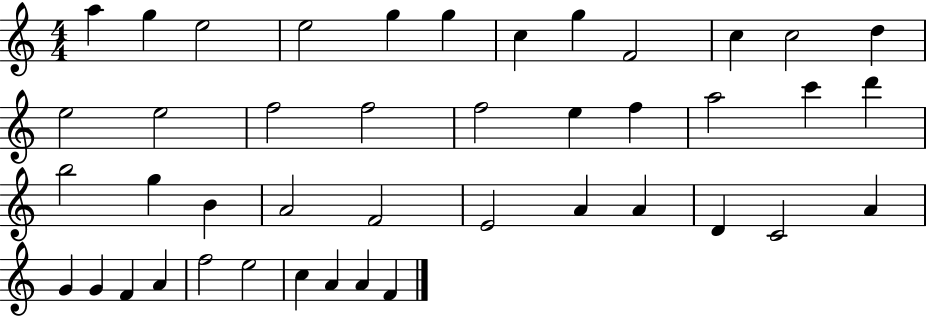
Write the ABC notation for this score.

X:1
T:
M:4/4
L:1/8
K:C
a2 g2 e4 | e4 g2 g2 | c2 g2 F4 | c2 c4 d2 |
e4 e4 | f4 f4 | f4 e2 f2 | a4 c'2 d'2 |
b4 g2 B2 | A4 F4 | E4 A2 A2 | D2 C4 A2 |
G2 G2 F2 A2 | f4 e4 | c2 A2 A2 F2 |]